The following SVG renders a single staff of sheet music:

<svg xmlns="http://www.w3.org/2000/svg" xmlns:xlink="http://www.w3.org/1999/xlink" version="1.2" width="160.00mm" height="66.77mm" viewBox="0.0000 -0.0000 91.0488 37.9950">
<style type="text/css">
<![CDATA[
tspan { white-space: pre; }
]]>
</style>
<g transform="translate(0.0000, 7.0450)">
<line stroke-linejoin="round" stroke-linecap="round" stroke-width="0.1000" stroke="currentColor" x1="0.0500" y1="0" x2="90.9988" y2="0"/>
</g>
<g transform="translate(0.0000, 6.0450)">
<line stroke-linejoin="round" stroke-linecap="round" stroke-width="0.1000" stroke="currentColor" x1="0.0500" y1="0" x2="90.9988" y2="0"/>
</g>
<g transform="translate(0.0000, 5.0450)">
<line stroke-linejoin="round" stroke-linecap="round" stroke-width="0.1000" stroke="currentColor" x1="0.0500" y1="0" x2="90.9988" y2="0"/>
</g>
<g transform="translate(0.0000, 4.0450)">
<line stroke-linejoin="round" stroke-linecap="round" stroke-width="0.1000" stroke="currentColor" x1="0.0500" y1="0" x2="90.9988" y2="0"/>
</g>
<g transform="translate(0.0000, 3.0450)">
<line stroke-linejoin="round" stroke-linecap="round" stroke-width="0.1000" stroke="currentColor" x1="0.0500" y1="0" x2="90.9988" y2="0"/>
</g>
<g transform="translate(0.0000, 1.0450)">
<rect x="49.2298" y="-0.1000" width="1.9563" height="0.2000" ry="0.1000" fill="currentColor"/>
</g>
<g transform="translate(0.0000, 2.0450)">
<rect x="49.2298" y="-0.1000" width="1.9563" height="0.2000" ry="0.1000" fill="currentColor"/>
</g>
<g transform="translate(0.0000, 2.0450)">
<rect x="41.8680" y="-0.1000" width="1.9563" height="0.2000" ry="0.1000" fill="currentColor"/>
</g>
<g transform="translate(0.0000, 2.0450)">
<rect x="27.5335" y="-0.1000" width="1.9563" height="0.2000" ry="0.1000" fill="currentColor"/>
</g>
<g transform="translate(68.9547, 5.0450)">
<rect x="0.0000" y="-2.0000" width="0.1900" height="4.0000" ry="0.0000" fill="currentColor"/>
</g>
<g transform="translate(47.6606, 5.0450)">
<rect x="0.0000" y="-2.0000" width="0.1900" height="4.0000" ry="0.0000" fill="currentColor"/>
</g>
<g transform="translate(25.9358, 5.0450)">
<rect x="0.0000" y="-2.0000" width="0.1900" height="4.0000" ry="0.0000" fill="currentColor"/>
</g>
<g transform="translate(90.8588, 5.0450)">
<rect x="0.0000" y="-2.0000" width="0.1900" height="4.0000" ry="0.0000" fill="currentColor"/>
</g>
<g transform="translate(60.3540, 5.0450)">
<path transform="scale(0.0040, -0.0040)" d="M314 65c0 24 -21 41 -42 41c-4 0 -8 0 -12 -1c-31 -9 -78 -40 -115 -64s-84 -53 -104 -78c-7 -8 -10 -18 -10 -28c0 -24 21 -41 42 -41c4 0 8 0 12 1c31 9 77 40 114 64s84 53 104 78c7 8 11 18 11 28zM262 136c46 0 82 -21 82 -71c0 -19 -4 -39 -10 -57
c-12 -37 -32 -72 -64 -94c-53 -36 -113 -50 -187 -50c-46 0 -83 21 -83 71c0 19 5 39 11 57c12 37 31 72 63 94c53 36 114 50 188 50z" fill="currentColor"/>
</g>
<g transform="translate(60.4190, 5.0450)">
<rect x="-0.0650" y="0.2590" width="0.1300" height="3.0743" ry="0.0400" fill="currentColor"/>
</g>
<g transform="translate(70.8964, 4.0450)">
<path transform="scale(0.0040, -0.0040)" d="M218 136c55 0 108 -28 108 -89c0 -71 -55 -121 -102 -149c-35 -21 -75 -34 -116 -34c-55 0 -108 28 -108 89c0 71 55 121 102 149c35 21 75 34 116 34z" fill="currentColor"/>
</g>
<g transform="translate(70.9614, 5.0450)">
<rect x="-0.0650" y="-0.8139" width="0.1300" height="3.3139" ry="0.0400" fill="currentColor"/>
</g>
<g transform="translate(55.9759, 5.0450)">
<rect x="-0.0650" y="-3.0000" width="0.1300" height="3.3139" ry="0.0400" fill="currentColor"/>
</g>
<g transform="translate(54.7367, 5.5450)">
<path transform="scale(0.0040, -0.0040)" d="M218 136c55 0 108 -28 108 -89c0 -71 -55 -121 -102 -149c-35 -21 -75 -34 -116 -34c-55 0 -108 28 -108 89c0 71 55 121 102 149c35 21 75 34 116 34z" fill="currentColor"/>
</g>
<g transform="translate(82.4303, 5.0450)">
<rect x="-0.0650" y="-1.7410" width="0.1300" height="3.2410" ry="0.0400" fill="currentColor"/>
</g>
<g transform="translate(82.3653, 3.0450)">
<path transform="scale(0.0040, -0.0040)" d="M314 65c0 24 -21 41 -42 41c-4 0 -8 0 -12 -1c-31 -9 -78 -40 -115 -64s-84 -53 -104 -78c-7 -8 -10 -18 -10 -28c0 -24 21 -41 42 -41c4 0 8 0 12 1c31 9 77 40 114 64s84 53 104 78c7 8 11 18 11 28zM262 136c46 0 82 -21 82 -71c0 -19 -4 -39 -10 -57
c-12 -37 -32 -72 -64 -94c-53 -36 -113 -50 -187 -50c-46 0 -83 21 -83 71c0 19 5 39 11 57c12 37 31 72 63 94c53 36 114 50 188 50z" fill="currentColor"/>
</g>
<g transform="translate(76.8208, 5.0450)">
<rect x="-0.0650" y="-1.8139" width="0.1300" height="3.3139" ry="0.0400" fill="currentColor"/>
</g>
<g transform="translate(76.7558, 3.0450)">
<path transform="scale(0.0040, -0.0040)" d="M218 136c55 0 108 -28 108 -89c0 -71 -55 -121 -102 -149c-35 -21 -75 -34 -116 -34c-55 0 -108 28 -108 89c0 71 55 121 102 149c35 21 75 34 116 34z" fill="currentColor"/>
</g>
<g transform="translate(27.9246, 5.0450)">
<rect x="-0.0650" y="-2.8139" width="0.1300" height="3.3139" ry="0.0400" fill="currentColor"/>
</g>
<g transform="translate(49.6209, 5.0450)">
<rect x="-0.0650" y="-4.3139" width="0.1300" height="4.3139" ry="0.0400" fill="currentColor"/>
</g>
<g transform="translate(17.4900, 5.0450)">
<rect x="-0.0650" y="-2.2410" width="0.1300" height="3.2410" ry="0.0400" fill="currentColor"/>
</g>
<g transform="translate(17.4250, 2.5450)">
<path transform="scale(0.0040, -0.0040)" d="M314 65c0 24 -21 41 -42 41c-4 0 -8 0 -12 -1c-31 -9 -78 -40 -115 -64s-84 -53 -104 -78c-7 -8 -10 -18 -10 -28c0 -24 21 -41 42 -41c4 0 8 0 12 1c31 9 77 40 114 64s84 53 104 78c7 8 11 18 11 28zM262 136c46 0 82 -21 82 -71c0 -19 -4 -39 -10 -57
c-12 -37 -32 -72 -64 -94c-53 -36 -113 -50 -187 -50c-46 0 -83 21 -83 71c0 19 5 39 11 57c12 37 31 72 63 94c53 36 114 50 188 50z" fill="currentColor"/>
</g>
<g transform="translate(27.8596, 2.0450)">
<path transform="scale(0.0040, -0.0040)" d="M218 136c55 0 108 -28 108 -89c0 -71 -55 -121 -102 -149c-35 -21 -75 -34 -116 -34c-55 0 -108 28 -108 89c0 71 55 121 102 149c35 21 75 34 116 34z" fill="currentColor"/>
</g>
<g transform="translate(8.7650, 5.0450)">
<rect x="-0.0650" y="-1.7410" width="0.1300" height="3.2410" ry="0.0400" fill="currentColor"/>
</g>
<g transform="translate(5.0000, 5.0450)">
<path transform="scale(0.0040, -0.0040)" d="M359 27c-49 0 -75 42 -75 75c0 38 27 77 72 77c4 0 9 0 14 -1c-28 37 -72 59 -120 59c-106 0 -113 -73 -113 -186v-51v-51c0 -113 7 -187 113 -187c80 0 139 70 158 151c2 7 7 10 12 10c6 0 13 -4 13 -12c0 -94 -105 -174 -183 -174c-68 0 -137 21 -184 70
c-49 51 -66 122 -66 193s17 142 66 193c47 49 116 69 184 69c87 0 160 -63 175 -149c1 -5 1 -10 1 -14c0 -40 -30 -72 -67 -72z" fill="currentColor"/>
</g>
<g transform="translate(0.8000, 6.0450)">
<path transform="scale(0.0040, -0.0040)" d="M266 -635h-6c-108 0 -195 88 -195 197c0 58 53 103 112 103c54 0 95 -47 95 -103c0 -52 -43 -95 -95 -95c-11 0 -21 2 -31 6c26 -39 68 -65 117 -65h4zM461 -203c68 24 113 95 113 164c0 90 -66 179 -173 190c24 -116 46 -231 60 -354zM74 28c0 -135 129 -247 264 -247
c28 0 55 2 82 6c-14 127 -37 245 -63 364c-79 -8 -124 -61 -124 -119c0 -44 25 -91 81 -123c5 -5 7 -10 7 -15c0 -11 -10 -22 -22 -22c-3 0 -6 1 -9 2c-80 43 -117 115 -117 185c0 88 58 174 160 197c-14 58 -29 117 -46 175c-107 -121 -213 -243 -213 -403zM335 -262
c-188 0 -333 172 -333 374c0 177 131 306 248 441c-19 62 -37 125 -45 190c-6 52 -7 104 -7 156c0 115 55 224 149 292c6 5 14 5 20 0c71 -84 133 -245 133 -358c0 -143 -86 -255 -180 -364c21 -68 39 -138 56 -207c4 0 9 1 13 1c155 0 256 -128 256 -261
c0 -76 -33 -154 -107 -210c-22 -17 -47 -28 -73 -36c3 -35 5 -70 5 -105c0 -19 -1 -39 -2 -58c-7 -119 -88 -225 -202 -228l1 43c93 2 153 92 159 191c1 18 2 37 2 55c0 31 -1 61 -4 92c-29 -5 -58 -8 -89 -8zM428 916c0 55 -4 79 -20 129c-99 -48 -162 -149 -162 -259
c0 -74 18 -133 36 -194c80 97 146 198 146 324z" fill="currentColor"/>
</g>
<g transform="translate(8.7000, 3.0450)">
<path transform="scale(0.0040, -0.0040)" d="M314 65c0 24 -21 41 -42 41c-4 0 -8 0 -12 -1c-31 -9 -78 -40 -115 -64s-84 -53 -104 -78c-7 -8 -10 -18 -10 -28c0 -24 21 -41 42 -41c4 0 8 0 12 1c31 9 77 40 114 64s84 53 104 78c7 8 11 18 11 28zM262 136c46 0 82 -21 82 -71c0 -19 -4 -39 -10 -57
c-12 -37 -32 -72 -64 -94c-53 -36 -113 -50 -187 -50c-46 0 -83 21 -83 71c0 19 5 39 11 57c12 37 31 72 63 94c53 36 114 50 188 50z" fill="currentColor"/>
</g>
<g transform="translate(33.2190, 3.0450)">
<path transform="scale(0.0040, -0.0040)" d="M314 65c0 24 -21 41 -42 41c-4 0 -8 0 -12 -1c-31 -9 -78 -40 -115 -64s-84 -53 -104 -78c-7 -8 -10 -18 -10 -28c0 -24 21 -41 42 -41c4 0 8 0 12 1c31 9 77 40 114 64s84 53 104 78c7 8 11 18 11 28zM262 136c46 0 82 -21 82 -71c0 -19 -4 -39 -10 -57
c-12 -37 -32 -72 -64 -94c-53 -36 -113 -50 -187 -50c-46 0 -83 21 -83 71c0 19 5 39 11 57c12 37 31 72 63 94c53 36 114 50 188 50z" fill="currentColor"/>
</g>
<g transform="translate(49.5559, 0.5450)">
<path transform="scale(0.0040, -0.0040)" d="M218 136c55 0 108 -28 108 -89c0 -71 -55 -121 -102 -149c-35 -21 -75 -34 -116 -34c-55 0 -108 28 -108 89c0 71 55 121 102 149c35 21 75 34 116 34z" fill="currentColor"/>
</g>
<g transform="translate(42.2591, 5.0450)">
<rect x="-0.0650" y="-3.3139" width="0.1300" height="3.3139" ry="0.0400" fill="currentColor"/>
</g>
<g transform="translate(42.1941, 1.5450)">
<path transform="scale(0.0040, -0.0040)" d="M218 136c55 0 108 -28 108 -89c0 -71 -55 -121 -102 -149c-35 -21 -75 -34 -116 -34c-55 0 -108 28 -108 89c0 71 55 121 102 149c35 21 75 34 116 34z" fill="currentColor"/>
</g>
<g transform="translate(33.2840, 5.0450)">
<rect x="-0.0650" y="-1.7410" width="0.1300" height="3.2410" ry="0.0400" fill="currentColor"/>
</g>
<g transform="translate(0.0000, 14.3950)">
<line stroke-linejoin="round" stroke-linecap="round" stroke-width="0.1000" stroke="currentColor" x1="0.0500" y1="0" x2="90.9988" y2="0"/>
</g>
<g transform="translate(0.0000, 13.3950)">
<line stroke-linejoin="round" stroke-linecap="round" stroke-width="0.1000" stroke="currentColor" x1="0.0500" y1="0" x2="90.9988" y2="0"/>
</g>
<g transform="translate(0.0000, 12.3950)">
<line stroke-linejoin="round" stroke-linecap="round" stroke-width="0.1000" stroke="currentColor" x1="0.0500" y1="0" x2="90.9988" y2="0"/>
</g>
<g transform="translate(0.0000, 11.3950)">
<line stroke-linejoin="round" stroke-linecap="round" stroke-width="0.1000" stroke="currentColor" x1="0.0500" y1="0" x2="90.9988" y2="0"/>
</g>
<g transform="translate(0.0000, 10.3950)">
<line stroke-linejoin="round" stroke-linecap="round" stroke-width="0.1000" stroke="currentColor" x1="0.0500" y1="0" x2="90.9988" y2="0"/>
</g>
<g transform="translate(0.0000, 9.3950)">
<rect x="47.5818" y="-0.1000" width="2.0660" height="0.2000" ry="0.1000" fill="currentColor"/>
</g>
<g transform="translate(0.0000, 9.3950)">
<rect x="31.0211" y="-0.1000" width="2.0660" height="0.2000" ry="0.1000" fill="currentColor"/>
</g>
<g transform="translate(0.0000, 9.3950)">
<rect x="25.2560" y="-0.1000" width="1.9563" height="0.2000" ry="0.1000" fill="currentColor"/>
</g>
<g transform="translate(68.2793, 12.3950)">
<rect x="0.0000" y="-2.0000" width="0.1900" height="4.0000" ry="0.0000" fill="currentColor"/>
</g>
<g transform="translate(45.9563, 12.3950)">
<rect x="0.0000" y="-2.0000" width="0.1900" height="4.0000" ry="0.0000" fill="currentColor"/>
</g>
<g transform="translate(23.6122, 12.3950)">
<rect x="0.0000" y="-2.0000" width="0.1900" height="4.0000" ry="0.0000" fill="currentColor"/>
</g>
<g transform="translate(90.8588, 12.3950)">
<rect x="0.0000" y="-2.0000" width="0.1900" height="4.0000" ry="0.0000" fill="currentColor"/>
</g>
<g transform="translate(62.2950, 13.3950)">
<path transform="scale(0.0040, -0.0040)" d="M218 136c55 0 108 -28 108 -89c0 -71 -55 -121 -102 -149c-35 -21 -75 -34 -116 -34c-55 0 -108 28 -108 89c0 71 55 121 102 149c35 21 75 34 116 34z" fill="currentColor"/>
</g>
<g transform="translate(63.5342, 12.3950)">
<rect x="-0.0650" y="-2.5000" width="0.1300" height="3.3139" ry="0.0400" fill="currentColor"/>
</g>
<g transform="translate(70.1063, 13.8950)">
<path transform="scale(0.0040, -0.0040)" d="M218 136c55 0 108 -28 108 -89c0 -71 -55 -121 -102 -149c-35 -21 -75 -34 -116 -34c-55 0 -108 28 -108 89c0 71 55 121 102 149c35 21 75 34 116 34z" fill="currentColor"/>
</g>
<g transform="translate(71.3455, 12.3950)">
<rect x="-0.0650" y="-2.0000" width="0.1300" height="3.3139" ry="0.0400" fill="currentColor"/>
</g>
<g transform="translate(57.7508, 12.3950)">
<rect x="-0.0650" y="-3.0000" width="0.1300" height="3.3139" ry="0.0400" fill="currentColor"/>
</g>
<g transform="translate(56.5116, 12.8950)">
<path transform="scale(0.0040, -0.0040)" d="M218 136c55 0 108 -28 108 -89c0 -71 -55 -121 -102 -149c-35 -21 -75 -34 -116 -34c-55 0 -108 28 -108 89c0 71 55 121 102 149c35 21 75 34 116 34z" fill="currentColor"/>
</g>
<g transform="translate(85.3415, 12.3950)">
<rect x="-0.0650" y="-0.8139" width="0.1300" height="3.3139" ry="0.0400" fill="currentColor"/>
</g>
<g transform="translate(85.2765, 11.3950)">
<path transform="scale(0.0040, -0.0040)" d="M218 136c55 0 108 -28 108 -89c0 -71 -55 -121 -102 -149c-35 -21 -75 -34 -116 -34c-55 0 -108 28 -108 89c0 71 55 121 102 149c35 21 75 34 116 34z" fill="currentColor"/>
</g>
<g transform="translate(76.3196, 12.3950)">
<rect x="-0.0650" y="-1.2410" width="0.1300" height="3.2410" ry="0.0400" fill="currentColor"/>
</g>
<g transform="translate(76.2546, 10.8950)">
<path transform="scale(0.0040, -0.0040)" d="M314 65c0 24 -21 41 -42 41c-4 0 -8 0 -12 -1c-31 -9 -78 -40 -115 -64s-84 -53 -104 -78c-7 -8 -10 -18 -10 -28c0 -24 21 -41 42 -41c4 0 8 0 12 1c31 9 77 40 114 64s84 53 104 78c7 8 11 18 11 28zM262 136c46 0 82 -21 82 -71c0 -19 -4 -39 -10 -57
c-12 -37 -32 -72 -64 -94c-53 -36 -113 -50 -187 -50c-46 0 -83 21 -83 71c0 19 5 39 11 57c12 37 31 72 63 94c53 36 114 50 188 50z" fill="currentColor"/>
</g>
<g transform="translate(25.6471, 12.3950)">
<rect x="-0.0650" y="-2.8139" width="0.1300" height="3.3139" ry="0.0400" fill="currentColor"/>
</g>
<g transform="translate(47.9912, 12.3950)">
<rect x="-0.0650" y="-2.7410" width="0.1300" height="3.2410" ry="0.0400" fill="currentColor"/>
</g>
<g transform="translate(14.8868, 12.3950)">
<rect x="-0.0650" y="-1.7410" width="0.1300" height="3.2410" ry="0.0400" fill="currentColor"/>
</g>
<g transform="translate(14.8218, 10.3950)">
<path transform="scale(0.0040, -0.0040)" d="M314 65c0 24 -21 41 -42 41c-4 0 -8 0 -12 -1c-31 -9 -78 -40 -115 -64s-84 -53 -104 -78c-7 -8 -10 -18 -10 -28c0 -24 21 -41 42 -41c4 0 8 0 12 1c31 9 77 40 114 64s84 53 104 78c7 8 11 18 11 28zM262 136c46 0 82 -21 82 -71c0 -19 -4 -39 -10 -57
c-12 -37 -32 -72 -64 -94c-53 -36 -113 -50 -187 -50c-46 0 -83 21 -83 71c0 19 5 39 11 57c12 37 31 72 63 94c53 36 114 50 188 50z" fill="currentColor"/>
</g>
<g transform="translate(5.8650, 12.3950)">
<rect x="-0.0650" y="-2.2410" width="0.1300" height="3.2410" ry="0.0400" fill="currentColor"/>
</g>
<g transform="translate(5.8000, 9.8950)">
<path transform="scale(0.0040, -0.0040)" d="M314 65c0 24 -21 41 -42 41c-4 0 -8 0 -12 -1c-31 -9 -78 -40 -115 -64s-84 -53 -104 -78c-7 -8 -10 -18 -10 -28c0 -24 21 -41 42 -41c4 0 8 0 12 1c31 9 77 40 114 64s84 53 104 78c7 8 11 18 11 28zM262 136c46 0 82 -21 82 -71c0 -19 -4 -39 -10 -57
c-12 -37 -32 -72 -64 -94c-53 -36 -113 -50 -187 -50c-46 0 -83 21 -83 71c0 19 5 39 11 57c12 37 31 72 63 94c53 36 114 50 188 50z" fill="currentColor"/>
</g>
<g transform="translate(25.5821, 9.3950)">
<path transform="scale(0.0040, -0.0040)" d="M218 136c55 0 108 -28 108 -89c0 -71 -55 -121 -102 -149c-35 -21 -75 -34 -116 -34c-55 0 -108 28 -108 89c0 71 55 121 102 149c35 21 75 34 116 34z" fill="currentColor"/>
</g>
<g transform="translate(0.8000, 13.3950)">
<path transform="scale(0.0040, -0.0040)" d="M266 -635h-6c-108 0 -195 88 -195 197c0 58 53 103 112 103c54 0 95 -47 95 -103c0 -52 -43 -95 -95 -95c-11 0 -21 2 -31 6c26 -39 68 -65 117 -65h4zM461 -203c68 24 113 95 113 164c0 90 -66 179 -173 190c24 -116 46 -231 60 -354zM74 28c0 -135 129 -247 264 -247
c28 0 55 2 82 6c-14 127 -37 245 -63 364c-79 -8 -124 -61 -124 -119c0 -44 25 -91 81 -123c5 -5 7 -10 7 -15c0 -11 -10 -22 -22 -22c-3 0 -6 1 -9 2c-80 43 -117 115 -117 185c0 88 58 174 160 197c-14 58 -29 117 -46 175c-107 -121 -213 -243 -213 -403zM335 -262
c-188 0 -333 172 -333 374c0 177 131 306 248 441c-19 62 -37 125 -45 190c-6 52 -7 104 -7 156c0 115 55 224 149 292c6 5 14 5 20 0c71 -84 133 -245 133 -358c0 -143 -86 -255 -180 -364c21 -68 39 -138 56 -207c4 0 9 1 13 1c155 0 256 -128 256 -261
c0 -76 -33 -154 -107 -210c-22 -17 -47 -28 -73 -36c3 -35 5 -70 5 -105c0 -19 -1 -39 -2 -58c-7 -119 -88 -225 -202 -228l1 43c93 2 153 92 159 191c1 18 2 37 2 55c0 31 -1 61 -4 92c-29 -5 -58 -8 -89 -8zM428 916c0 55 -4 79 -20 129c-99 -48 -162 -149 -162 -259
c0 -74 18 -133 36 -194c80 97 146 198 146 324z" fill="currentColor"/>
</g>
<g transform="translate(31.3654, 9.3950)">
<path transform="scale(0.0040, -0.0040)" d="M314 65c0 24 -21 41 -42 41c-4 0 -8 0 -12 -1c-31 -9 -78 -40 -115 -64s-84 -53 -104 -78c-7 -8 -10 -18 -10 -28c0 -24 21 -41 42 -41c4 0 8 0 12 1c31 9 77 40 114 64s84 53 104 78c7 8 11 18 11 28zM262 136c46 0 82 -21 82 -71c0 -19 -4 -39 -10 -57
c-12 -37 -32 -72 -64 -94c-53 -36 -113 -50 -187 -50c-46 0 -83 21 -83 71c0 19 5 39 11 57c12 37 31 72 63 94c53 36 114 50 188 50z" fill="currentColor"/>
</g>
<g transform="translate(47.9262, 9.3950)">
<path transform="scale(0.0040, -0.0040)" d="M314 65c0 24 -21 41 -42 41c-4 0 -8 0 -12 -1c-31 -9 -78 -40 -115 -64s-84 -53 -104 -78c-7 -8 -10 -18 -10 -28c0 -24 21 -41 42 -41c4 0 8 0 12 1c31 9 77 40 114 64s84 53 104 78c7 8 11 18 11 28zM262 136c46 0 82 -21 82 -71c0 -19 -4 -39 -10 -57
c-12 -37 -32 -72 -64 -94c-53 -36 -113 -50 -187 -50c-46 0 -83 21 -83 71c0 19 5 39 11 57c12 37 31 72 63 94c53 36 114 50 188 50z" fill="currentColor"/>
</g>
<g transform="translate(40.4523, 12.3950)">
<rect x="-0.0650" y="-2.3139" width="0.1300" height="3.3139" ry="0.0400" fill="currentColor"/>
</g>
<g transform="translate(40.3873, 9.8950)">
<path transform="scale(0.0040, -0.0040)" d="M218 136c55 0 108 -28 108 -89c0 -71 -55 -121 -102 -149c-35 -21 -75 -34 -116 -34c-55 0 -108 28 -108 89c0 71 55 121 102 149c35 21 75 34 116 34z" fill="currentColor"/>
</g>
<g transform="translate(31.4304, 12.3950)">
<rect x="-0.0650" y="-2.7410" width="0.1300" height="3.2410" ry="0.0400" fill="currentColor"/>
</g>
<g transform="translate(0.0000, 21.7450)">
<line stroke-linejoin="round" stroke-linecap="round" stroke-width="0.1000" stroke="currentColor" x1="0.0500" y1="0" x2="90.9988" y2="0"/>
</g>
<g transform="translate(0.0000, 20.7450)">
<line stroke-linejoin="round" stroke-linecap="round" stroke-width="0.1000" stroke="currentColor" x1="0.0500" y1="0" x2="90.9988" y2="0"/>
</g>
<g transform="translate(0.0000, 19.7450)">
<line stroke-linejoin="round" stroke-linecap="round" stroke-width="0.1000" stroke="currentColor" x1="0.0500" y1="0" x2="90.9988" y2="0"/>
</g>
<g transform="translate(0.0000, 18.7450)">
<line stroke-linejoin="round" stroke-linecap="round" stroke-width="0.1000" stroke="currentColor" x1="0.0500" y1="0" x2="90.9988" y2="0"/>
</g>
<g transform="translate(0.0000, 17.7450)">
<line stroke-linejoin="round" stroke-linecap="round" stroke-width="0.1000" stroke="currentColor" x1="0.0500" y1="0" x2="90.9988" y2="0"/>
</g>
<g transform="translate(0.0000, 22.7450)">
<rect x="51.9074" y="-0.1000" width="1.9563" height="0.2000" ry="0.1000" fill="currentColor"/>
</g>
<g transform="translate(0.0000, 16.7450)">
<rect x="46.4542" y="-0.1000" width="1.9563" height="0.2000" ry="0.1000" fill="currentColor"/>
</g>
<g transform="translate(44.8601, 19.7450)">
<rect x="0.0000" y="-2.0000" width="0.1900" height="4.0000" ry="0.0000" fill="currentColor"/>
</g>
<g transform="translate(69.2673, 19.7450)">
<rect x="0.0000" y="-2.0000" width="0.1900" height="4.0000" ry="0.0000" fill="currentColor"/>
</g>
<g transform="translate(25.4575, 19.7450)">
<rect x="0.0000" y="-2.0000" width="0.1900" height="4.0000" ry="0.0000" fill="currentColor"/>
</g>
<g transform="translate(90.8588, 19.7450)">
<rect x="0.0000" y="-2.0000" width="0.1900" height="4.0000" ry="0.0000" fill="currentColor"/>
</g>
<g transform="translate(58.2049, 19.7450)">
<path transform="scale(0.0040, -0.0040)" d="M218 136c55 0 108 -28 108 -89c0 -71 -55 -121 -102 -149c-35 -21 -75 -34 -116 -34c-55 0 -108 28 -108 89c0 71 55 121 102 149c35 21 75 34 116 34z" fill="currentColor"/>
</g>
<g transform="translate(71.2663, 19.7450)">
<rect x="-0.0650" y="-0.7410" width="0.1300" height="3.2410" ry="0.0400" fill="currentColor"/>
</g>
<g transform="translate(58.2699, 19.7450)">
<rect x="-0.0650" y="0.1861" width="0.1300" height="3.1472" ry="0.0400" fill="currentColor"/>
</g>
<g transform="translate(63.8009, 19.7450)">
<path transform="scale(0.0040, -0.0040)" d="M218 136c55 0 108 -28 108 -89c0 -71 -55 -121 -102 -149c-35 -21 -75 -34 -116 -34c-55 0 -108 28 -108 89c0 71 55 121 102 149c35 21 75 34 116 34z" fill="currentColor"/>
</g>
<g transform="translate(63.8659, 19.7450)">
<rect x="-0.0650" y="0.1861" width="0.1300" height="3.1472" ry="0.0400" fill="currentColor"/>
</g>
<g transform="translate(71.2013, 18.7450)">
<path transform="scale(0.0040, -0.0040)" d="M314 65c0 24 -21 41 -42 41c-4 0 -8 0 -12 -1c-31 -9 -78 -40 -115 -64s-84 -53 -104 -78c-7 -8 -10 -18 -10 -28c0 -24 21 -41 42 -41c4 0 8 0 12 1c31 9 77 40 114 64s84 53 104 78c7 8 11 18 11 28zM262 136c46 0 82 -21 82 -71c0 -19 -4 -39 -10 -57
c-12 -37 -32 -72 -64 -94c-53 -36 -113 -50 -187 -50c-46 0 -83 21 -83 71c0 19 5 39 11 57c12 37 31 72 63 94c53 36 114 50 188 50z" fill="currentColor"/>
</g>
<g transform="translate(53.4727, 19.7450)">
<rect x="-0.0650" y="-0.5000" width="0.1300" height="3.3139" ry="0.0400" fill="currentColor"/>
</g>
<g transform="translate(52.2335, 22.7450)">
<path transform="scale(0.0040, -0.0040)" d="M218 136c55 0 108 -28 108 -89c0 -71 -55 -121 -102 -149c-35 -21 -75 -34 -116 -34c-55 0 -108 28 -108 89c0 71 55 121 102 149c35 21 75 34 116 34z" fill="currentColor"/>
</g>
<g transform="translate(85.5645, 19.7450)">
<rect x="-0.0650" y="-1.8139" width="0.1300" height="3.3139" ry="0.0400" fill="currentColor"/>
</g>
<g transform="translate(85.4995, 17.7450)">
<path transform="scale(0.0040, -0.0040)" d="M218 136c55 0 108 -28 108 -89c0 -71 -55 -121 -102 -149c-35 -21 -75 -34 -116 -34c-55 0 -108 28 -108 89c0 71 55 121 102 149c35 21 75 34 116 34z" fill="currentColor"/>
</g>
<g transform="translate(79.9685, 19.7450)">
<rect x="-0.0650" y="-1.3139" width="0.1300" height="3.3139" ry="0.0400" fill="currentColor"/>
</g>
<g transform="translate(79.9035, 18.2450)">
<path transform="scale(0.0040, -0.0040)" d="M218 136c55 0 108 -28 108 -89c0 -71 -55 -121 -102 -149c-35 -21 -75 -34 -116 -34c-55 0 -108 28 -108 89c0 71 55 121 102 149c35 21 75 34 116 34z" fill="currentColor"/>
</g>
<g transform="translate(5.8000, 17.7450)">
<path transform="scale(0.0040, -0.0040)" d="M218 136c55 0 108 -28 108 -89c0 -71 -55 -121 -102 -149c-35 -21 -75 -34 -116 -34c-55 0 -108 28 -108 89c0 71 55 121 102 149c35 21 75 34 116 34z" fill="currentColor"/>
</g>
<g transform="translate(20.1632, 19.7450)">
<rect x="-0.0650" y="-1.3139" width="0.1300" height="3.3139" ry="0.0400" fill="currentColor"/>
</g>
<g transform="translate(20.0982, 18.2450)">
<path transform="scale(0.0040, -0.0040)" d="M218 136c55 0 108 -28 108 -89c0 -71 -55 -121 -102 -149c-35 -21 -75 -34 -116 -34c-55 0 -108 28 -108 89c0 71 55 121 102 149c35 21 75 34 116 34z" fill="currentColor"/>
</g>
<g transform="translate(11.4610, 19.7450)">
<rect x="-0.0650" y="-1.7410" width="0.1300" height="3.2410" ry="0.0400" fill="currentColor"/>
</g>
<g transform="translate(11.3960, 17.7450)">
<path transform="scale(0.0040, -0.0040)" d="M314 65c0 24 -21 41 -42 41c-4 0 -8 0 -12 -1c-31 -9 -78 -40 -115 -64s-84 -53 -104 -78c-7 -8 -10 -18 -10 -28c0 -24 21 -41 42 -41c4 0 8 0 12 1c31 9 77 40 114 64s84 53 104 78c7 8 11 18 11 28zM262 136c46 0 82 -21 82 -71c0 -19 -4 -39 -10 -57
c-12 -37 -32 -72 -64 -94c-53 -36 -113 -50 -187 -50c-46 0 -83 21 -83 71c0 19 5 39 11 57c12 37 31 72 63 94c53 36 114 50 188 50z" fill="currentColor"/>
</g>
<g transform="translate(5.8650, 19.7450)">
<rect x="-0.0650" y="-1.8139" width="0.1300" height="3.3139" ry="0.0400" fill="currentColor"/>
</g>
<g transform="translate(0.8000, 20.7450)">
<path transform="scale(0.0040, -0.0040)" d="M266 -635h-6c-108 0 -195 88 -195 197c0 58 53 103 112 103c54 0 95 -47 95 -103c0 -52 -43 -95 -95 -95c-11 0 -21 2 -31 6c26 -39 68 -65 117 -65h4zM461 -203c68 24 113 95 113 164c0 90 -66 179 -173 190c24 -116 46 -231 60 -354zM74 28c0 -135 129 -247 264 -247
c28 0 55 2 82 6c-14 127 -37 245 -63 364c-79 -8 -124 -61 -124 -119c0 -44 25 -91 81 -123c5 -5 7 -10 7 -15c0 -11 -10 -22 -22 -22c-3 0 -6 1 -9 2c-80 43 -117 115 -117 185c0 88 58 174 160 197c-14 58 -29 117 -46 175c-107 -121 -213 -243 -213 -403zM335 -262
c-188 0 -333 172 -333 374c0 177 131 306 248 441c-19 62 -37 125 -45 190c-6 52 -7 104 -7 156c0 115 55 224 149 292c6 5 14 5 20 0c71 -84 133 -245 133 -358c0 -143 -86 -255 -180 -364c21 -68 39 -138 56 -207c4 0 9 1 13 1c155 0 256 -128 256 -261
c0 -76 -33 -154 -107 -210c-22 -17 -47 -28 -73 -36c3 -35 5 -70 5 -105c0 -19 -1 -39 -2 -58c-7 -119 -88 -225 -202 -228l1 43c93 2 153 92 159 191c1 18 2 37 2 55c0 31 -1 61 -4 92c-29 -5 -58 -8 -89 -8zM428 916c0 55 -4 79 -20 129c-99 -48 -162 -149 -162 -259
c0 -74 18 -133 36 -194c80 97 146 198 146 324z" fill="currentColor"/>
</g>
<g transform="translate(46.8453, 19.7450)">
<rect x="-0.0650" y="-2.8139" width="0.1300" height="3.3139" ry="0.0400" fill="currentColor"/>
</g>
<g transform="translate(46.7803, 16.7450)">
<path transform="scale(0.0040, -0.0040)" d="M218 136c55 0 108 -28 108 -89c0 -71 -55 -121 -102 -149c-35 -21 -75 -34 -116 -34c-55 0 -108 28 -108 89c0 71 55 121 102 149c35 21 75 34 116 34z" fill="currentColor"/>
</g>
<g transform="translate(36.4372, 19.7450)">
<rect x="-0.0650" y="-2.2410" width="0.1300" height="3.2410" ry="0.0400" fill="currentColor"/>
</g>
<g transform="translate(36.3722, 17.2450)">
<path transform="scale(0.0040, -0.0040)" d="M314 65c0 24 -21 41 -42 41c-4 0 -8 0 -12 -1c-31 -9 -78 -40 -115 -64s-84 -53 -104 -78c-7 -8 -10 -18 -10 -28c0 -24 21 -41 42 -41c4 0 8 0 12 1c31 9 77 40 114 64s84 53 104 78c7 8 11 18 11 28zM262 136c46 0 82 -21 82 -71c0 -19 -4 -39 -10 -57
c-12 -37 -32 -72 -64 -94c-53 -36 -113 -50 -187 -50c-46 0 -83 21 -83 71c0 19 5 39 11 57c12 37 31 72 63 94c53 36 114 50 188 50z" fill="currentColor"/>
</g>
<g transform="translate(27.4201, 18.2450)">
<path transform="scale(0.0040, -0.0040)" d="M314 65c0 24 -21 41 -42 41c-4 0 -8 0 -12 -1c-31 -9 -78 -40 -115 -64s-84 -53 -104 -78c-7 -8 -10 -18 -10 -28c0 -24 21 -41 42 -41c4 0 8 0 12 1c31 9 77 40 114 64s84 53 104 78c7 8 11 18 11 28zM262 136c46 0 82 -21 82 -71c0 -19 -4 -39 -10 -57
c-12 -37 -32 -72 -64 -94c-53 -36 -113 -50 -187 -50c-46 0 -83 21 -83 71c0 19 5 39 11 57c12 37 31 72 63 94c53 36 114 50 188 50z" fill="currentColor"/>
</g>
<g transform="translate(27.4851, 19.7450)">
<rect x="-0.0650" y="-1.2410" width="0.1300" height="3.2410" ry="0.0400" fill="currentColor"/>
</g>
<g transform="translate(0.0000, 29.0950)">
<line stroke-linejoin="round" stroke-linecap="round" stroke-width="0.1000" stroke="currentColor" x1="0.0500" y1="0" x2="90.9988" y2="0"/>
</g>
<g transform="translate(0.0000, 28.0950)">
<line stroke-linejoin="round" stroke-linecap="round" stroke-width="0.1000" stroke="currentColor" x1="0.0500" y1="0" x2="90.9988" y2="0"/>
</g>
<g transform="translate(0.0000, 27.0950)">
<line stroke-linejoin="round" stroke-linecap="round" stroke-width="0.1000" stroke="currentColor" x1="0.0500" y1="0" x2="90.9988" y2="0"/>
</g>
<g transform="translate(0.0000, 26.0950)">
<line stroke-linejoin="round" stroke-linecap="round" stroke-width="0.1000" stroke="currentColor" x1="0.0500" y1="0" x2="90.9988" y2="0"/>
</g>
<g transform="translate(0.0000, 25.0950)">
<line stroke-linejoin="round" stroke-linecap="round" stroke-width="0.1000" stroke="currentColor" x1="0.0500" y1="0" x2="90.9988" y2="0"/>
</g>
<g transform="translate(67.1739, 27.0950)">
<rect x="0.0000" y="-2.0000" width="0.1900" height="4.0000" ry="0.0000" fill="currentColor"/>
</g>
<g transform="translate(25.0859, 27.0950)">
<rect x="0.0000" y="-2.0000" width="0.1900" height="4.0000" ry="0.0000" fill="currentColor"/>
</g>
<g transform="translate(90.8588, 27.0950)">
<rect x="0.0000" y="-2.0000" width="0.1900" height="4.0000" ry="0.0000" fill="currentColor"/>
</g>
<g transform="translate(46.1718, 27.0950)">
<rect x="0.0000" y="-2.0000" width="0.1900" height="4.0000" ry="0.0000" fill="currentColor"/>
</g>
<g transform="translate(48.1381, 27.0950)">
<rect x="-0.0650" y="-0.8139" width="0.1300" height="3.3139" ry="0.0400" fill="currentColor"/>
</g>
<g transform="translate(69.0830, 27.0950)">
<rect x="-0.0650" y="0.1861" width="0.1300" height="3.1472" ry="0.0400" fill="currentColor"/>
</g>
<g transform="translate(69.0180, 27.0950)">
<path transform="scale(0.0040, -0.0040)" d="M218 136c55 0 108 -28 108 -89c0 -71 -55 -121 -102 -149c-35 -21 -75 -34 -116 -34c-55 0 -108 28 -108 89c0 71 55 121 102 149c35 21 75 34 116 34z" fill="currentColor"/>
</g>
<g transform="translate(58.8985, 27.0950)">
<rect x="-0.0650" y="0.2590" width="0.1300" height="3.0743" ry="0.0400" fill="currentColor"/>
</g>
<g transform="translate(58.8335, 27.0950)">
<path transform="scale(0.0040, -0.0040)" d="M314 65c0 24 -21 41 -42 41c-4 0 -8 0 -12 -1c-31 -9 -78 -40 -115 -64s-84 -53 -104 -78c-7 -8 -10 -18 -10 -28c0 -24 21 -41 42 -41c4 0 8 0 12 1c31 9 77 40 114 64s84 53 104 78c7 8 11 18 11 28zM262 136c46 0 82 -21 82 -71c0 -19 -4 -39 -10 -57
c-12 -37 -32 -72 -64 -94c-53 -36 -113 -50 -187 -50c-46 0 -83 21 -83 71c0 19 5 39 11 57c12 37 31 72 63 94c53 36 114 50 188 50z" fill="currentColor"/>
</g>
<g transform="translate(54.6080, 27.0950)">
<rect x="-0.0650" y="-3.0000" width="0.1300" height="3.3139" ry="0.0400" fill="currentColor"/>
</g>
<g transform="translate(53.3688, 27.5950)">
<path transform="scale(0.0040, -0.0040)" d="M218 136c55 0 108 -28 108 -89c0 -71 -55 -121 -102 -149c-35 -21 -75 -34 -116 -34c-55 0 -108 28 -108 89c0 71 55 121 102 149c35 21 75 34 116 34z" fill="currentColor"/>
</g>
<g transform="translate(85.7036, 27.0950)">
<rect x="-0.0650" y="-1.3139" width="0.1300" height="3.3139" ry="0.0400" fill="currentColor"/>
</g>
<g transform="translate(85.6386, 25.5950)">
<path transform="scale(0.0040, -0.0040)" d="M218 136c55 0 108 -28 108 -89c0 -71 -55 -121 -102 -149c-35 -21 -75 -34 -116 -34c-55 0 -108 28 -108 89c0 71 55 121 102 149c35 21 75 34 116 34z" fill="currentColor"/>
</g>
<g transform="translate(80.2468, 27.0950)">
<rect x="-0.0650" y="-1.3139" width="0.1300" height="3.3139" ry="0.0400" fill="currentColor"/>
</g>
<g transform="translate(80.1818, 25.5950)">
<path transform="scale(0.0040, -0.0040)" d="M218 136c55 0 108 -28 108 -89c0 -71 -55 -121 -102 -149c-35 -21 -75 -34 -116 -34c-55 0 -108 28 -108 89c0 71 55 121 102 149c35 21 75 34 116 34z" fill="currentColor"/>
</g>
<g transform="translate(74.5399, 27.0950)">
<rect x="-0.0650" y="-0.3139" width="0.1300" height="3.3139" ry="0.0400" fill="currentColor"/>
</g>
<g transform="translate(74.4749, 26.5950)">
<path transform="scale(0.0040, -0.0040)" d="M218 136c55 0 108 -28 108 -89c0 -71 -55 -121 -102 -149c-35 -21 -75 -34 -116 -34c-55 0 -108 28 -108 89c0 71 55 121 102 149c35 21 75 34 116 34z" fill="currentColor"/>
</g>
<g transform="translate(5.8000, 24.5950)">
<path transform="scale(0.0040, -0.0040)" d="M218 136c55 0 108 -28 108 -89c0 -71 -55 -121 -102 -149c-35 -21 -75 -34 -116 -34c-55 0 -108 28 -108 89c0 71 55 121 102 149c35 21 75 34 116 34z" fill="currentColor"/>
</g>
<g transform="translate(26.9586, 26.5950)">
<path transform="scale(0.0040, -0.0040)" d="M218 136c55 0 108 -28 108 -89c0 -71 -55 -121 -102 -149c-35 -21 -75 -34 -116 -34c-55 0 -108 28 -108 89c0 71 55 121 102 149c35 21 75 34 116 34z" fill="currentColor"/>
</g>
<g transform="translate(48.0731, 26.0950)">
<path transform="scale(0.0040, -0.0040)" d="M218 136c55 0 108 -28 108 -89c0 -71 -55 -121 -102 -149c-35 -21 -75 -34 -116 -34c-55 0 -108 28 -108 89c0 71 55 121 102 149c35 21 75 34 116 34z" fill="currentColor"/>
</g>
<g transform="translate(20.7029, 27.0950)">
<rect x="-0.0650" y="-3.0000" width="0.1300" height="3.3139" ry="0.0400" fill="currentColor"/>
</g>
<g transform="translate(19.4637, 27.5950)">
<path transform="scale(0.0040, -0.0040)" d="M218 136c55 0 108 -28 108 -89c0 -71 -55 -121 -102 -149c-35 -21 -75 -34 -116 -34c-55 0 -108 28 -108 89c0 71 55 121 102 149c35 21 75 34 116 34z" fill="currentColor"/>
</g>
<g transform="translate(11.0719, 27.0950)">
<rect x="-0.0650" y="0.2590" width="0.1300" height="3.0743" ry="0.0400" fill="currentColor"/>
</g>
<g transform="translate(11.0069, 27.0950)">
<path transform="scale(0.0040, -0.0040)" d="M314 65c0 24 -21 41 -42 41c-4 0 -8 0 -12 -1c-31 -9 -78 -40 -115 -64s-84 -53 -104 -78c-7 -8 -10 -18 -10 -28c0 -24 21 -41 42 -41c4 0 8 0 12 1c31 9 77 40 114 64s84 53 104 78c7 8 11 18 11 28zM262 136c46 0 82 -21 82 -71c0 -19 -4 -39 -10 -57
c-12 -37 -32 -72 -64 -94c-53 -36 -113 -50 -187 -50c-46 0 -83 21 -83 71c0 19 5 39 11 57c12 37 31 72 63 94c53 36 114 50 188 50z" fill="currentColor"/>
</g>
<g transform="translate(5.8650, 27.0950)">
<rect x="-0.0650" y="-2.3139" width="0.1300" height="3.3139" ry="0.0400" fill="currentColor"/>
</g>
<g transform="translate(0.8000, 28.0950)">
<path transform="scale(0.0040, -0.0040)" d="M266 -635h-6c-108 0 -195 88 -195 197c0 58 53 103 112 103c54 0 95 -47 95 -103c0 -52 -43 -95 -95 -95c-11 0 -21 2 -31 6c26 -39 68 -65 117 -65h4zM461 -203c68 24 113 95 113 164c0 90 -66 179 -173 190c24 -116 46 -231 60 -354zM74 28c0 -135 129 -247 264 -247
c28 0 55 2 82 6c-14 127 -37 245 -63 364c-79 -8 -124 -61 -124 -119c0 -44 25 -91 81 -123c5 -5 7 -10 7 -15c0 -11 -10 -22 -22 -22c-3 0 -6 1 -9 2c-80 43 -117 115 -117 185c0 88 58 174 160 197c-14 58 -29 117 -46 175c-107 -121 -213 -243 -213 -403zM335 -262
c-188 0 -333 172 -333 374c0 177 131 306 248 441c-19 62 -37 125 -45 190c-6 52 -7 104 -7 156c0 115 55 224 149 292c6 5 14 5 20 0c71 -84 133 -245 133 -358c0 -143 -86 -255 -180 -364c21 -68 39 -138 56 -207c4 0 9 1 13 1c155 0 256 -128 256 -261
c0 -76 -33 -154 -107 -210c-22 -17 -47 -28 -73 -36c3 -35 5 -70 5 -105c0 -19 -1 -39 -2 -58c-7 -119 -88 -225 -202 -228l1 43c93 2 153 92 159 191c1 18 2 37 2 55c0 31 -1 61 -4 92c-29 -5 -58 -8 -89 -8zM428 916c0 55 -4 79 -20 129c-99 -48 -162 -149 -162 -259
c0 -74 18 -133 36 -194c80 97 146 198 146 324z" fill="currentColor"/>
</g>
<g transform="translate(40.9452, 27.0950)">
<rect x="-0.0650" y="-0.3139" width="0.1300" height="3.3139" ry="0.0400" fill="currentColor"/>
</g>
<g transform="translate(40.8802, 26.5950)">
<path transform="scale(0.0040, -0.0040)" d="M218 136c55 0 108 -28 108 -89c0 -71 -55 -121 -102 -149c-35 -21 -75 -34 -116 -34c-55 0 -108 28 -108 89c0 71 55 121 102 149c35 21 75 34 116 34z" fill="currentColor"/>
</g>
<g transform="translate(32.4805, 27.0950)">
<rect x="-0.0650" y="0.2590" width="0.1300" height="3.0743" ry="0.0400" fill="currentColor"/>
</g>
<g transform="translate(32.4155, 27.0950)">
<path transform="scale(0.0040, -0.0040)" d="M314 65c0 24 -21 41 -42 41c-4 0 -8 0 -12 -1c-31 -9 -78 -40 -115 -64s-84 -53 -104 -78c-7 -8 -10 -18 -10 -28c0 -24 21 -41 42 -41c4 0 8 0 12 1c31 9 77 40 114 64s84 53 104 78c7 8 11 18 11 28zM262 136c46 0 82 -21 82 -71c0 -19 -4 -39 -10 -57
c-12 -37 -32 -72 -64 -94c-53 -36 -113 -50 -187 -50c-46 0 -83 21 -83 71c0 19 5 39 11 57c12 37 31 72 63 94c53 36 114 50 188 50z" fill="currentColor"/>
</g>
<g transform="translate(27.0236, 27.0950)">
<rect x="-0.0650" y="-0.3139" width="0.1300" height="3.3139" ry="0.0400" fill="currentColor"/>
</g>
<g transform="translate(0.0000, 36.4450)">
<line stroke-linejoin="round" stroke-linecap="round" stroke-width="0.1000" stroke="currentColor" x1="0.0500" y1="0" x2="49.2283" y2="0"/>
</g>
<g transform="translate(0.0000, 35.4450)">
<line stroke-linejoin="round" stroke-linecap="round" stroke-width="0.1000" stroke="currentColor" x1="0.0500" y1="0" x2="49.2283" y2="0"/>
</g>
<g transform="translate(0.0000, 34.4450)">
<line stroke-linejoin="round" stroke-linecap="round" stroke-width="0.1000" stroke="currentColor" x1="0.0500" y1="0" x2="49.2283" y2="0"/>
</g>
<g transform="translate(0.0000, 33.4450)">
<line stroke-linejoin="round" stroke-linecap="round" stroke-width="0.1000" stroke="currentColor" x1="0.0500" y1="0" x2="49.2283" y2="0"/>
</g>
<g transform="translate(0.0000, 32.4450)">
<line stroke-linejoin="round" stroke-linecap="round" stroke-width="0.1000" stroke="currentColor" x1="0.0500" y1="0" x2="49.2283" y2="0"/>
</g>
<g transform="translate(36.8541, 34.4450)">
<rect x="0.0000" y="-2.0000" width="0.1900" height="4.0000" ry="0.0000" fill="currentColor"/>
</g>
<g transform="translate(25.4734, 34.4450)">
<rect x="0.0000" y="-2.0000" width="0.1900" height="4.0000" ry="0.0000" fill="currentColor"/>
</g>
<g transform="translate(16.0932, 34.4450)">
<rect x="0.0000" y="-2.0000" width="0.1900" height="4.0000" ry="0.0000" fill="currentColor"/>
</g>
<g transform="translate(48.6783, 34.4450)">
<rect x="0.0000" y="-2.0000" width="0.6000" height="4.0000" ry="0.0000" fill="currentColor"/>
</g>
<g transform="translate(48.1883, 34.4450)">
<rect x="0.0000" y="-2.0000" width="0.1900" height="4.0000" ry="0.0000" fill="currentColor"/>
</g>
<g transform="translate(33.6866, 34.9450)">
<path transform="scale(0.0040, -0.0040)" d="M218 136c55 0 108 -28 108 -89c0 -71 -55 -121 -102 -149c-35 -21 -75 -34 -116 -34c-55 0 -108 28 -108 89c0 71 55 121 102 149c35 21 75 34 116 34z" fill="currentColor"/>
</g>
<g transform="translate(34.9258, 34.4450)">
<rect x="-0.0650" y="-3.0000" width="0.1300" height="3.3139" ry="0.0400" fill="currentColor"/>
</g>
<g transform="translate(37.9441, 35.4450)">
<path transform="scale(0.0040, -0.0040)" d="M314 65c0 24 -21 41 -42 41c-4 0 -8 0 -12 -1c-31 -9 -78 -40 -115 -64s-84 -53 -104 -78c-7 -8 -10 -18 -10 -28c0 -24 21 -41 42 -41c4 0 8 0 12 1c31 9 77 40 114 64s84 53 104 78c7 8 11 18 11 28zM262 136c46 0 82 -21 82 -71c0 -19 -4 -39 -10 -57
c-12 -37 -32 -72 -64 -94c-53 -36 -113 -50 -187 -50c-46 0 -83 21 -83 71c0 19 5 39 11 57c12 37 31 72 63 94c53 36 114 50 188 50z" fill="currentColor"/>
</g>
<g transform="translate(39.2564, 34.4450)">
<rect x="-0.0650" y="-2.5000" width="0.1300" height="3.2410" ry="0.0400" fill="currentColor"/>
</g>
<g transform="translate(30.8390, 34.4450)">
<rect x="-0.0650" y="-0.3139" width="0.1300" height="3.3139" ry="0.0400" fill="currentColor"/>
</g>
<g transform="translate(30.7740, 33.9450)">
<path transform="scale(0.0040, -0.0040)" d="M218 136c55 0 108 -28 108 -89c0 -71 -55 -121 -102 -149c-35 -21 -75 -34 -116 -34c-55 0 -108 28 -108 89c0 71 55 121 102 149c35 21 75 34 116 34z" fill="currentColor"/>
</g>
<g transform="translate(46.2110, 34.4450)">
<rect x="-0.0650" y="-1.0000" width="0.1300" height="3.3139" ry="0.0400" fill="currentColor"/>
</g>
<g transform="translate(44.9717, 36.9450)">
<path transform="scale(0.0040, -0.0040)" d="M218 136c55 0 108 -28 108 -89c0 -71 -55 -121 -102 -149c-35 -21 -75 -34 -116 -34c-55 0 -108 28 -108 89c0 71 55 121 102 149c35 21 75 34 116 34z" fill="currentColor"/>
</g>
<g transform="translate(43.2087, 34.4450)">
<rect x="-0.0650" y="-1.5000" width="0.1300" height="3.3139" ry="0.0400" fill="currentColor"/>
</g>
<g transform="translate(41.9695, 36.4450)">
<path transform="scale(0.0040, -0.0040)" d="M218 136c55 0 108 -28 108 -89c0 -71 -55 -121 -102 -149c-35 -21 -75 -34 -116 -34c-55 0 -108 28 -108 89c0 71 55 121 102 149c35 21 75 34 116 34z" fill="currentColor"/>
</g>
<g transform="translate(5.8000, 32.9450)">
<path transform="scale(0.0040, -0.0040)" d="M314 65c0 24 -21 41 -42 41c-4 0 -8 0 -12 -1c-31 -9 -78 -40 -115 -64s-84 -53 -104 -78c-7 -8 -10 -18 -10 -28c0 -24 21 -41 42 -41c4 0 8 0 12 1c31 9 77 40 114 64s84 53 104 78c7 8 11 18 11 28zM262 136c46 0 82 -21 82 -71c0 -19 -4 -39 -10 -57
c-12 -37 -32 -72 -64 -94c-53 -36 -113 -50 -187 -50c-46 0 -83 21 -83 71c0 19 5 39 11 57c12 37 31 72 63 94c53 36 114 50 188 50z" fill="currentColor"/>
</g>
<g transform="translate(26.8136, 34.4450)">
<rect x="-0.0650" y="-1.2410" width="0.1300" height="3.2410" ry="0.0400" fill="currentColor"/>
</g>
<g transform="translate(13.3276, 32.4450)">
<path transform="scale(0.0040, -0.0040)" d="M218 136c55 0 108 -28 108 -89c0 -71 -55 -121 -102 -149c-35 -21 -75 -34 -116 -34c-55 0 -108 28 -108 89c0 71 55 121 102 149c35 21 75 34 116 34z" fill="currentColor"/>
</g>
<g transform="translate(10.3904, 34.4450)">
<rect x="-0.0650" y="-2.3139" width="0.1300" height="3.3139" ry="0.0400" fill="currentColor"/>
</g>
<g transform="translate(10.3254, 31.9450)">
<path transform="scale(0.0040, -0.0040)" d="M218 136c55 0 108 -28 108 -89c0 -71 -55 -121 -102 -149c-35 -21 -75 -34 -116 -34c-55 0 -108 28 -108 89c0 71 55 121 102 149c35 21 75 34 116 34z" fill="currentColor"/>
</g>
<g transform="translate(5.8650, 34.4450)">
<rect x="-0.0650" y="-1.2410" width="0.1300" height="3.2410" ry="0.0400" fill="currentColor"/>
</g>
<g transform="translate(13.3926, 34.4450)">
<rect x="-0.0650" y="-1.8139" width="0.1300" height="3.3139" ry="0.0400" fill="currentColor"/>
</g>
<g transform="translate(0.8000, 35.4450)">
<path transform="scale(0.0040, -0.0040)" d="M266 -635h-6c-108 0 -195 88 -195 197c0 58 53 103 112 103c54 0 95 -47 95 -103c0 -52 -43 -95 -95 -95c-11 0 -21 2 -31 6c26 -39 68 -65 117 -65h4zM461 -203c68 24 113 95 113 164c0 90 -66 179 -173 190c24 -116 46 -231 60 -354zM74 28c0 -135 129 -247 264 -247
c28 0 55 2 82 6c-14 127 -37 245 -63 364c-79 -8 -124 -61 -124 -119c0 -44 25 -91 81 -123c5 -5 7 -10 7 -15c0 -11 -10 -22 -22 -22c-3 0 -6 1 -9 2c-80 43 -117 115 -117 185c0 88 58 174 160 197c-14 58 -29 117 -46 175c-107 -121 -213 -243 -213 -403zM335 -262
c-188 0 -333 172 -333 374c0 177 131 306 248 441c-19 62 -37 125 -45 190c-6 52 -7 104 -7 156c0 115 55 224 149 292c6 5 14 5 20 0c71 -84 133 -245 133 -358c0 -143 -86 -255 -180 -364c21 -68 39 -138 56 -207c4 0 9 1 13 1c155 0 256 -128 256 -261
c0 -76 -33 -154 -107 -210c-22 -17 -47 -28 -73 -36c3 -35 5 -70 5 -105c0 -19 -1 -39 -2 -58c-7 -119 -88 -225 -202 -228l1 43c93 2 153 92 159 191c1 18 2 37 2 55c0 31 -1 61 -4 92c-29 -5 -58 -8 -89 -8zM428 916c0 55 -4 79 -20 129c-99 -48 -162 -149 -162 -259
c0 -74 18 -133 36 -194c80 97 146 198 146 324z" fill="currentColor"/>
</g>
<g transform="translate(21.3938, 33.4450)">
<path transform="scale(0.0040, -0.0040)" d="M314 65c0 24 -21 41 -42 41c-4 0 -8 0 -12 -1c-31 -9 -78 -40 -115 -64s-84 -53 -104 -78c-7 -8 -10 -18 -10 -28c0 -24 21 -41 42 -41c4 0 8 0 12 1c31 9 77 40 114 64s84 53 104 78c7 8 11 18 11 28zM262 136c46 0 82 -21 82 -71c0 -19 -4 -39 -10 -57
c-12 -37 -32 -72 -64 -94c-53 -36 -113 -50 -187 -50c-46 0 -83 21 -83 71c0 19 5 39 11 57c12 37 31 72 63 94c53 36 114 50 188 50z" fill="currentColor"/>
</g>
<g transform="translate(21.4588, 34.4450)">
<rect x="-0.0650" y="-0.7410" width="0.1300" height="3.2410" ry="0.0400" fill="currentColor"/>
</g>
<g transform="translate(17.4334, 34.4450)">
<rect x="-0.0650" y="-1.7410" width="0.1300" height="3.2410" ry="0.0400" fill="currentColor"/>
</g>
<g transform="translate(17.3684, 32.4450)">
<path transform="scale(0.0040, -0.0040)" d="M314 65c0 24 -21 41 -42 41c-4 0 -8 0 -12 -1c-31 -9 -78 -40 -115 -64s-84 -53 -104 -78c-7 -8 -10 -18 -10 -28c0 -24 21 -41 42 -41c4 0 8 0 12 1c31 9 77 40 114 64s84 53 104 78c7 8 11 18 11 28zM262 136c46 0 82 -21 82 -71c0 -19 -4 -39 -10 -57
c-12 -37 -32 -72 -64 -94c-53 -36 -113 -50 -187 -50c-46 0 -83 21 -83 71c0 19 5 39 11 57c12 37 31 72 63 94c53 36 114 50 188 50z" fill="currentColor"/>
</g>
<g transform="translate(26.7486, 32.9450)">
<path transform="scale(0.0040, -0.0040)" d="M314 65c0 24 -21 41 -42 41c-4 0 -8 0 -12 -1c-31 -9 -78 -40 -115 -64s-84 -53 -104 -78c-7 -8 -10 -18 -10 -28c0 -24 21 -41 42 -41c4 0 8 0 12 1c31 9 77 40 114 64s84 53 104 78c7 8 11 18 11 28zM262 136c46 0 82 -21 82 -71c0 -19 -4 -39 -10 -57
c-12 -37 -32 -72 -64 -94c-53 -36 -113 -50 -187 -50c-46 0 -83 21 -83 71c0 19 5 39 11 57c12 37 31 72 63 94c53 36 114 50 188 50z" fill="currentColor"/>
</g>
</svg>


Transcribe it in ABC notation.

X:1
T:
M:C
L:1/8
K:C
f4 g4 | a2 f4 b2 | d'2 A2 B4 | d2 f2 f4 |
g4 f4 | a2 a4 g2 | a4 A2 G2 | F2 e4 d2 |
f2 f4 e2 | e4 g4 | a2 C2 B2 B2 | d4 e2 f2 |
g2 B4 A2 | c2 B4 c2 | d2 A2 B4 | B2 c2 e2 e2 |
e4 g2 f2 | f4 d4 | e4 c2 A2 | G4 E2 D2 |]